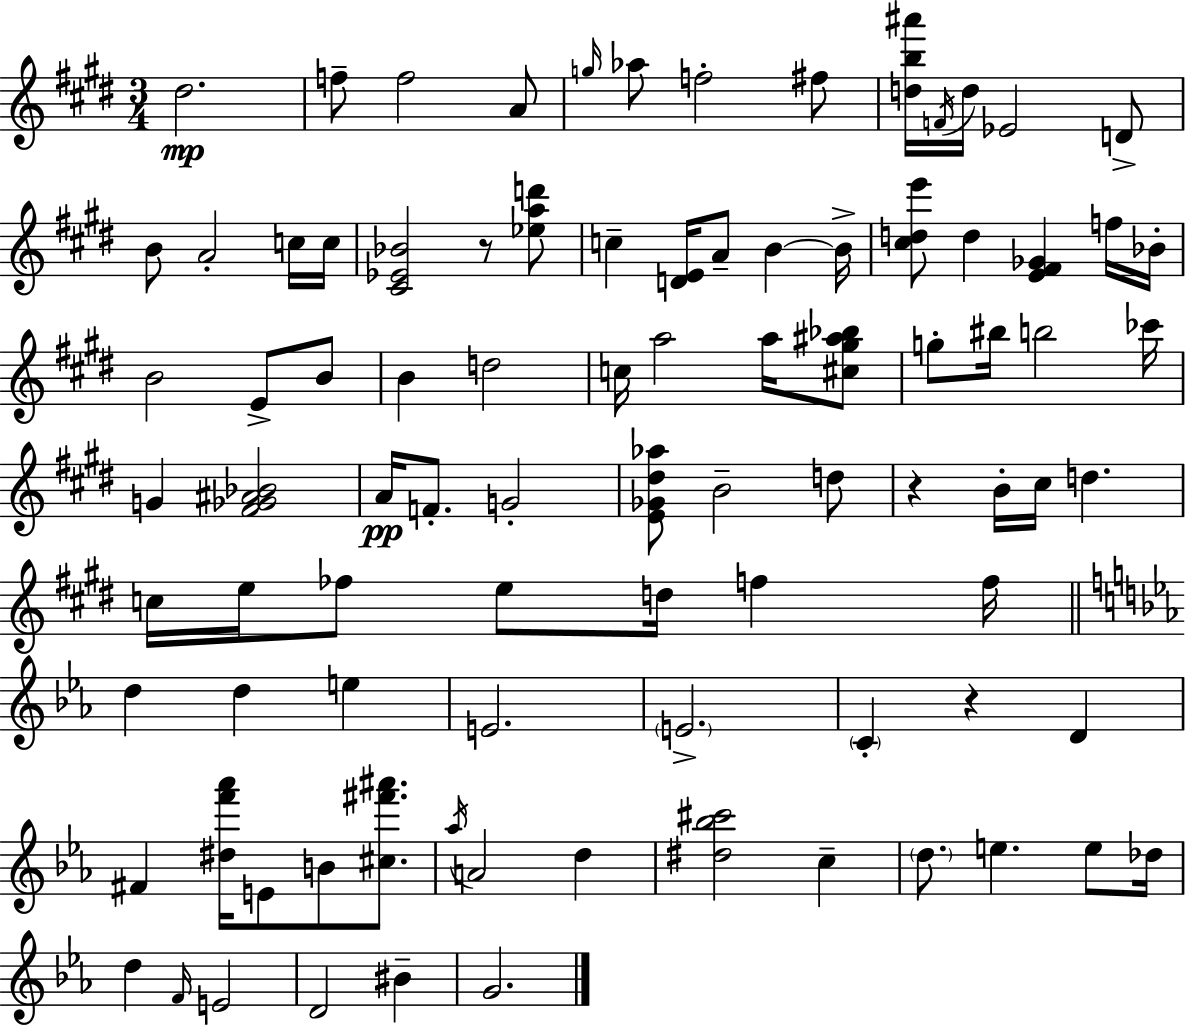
{
  \clef treble
  \numericTimeSignature
  \time 3/4
  \key e \major
  dis''2.\mp | f''8-- f''2 a'8 | \grace { g''16 } aes''8 f''2-. fis''8 | <d'' b'' ais'''>16 \acciaccatura { f'16 } d''16 ees'2 d'8-> | \break b'8 a'2-. c''16 c''16 | <cis' ees' bes'>2 r8 <ees'' a'' d'''>8 | c''4-- <d' e'>16 a'8-- b'4~ b'16-> | <cis'' d'' e'''>8 d''4 <e' fis' ges'>4 f''16 bes'16-. | \break b'2 e'8-> b'8 | b'4 d''2 | c''16 a''2 a''16 <cis'' gis'' ais'' bes''>8 | g''8-. bis''16 b''2 ces'''16 | \break g'4 <fis' ges' ais' bes'>2 | a'16\pp f'8.-. g'2-. | <e' ges' dis'' aes''>8 b'2-- d''8 | r4 b'16-. cis''16 d''4. | \break c''16 e''16 fes''8 e''8 d''16 f''4 f''16 | \bar "||" \break \key c \minor d''4 d''4 e''4 | e'2. | \parenthesize e'2.-> | \parenthesize c'4-. r4 d'4 | \break fis'4 <dis'' f''' aes'''>16 e'8 b'8 <cis'' fis''' ais'''>8. | \acciaccatura { aes''16 } a'2 d''4 | <dis'' bes'' cis'''>2 c''4-- | \parenthesize d''8. e''4. e''8 des''16 | \break d''4 \grace { f'16 } e'2 | d'2 bis'4-- | g'2. | \bar "|."
}